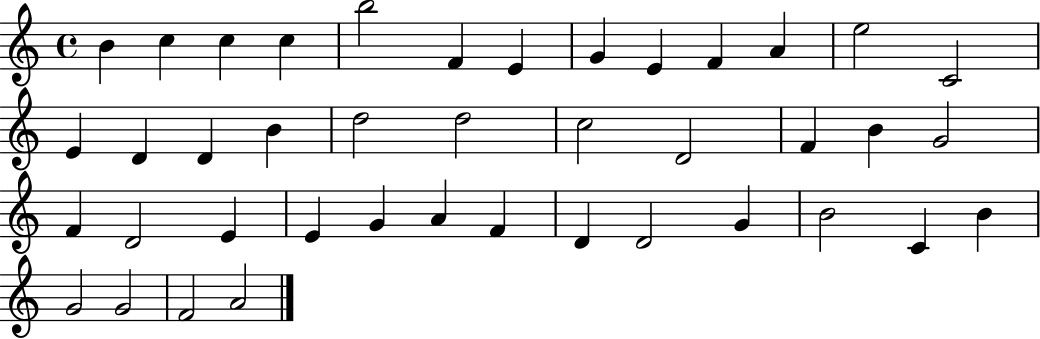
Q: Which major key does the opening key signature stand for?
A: C major